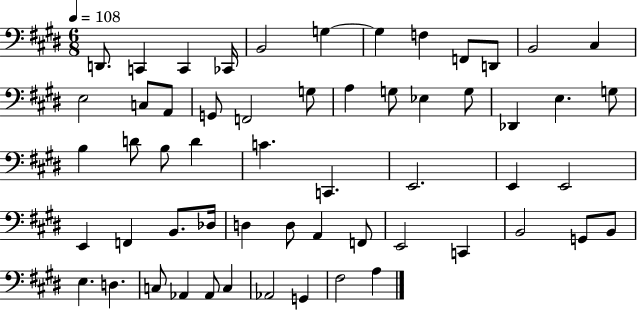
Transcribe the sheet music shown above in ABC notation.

X:1
T:
M:6/8
L:1/8
Q:1/4=108
K:E clef=bass
=D,,3/2 =C,,2 =C,,2 _C,,/2 | B,,4 =G,2- | =G,2 =F,2 =F,, =D,, | B,,4 C,2 |
E,4 =C, A,, | =G,, =F,,4 =G, | A,2 =G, _E,2 =G, | _D,,2 E,3 =G, |
B,2 =D B, =D2 | =C3 =C,,3 | E,,6 | E,,2 E,,4 |
E,,2 =F,,2 B,,3/2 _D,/2 | =D,2 =D, A,,2 =F,, | E,,4 =C,,2 | B,,4 =G,, B,, |
E,3 =D,3 | =C, _A,,2 _A,, =C,2 | _A,,4 =G,,2 | F,4 A,2 |]